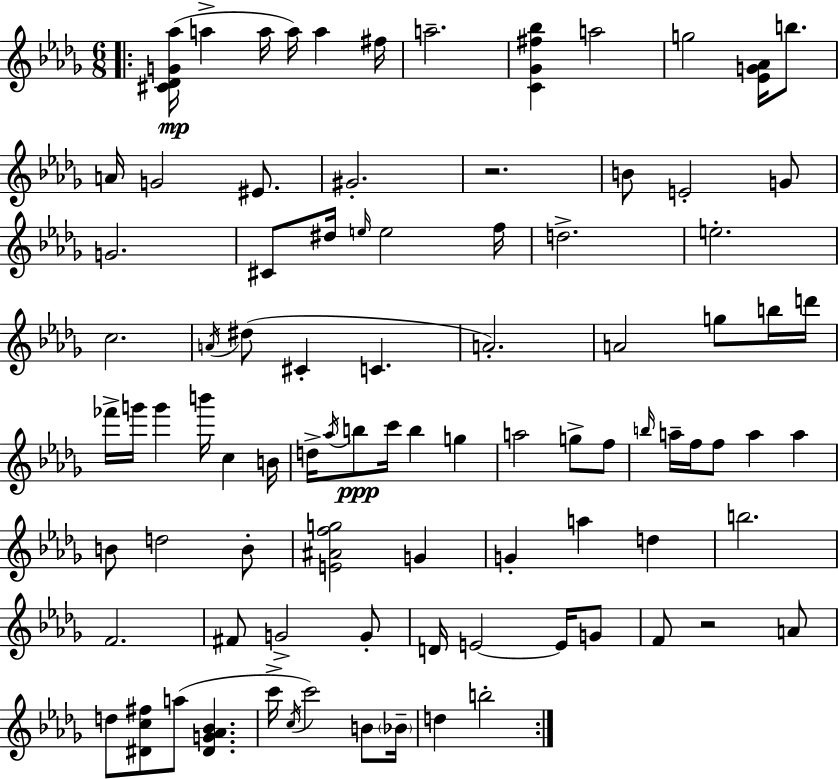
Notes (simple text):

[C#4,Db4,G4,Ab5]/s A5/q A5/s A5/s A5/q F#5/s A5/h. [C4,Gb4,F#5,Bb5]/q A5/h G5/h [Eb4,G4,Ab4]/s B5/e. A4/s G4/h E#4/e. G#4/h. R/h. B4/e E4/h G4/e G4/h. C#4/e D#5/s {E5/s} E5/h F5/s D5/h. E5/h. C5/h. {A4/s} D#5/e C#4/q C4/q. A4/h. A4/h G5/e B5/s D6/s Fb6/s G6/s G6/q B6/s C5/q B4/s D5/s {Ab5/s} B5/e C6/s B5/q G5/q A5/h G5/e F5/e {B5/s} A5/s F5/s F5/e A5/q A5/q B4/e D5/h B4/e [E4,A#4,F5,G5]/h G4/q G4/q A5/q D5/q B5/h. F4/h. F#4/e G4/h G4/e D4/s E4/h E4/s G4/e F4/e R/h A4/e D5/e [D#4,C5,F#5]/e A5/e [D#4,G4,Ab4,Bb4]/q. C6/s {C5/s} C6/h B4/e Bb4/s D5/q B5/h